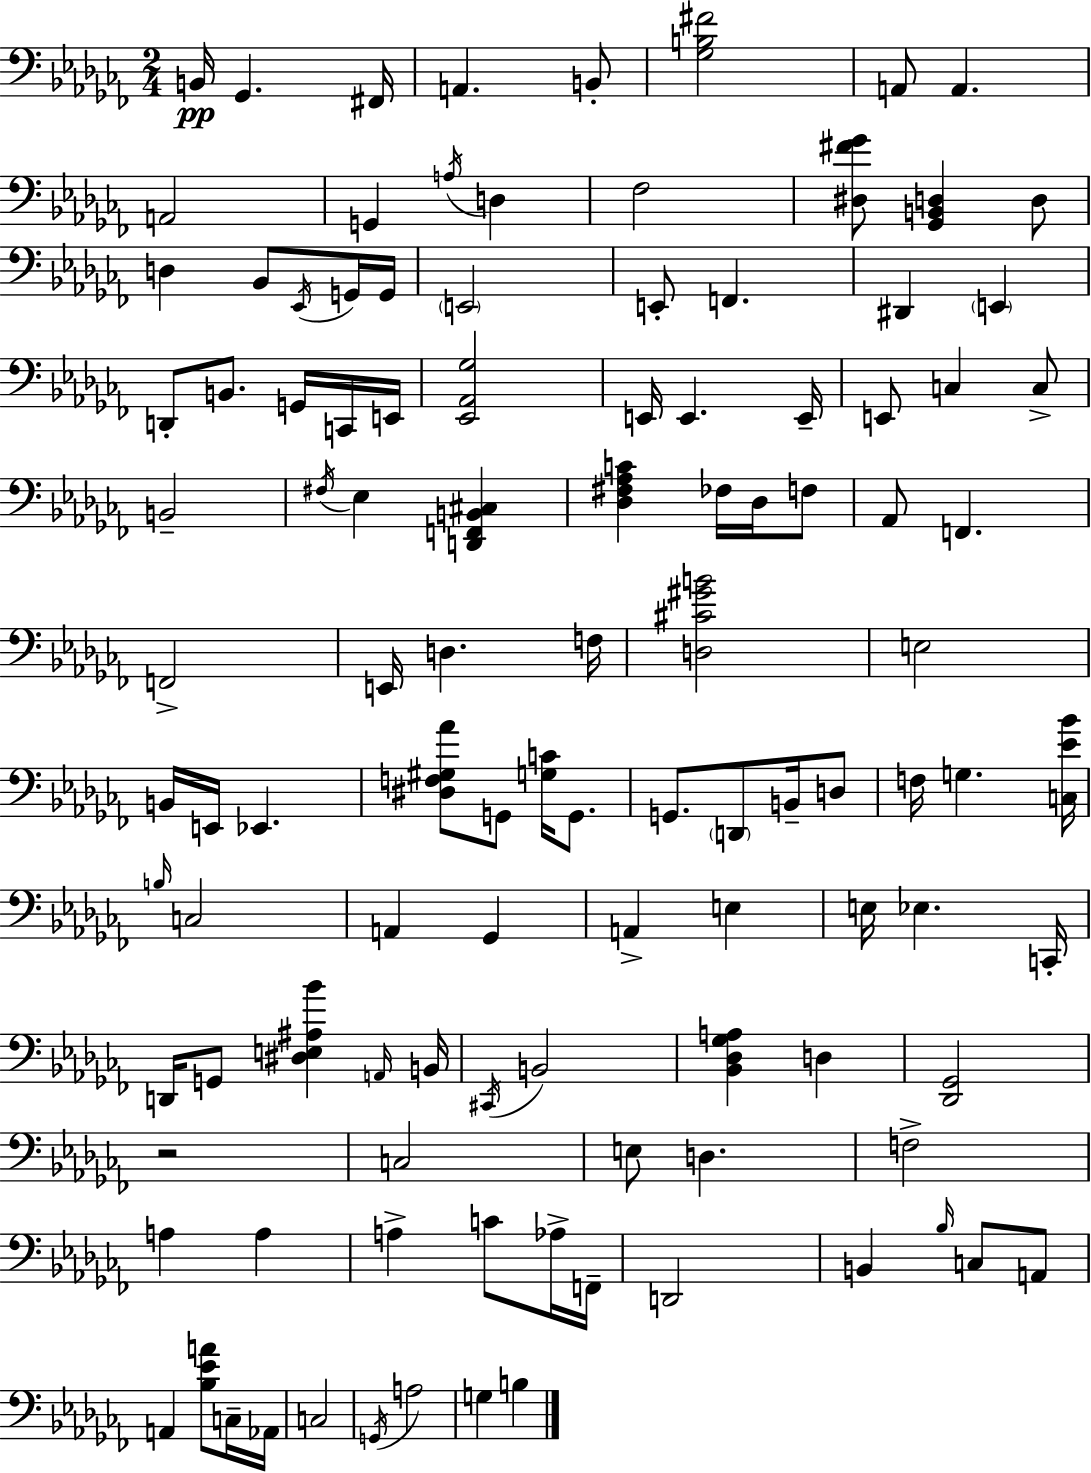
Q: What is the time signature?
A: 2/4